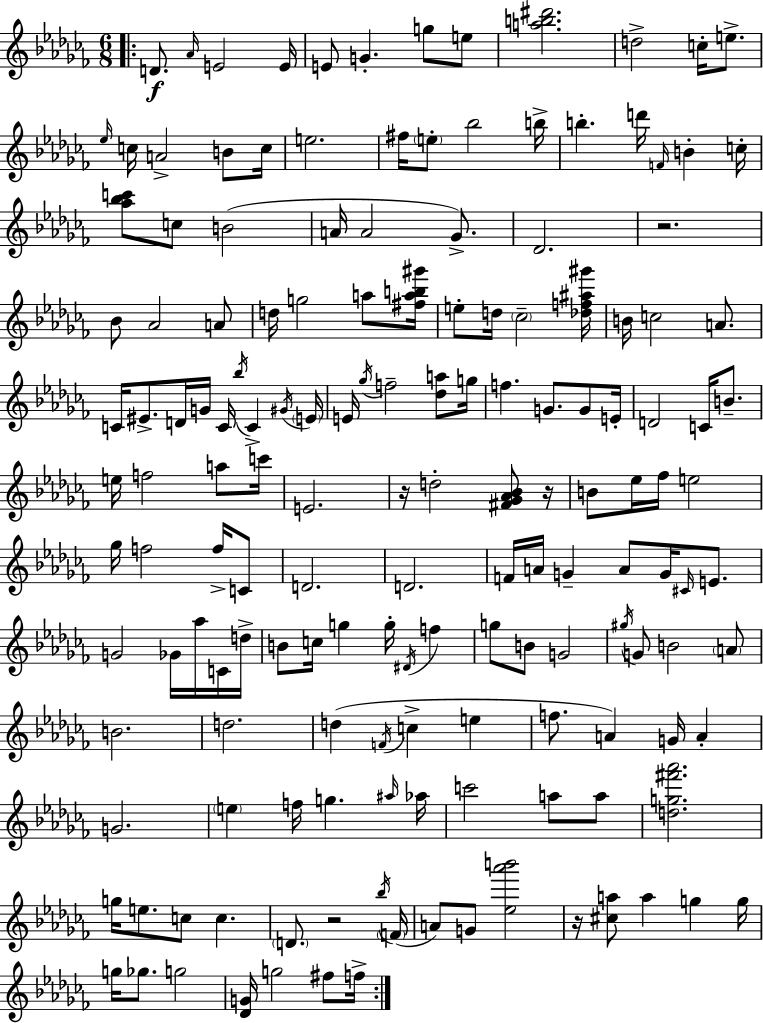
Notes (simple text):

D4/e. {Ab4/s} E4/h E4/s E4/e G4/q. G5/e E5/e [A5,B5,D#6]/h. D5/h C5/s E5/e. {Eb5/s} C5/s A4/h B4/e C5/s E5/h. F#5/s E5/e Bb5/h B5/s B5/q. D6/s {F4/s} B4/q C5/s [Ab5,Bb5,C6]/e C5/e B4/h A4/s A4/h Gb4/e. Db4/h. R/h. Bb4/e Ab4/h A4/e D5/s G5/h A5/e [F#5,A5,B5,G#6]/s E5/e D5/s Cb5/h [Db5,F5,A#5,G#6]/s B4/s C5/h A4/e. C4/s E#4/e. D4/s G4/s C4/s {Bb5/s} C4/q {G#4/s} E4/s E4/s {Gb5/s} F5/h [Db5,A5]/e G5/s F5/q. G4/e. G4/e E4/s D4/h C4/s B4/e. E5/s F5/h A5/e C6/s E4/h. R/s D5/h [F#4,Gb4,Ab4,Bb4]/e R/s B4/e Eb5/s Fb5/s E5/h Gb5/s F5/h F5/s C4/e D4/h. D4/h. F4/s A4/s G4/q A4/e G4/s {C#4/s} E4/e. G4/h Gb4/s Ab5/s C4/s D5/s B4/e C5/s G5/q G5/s {D#4/s} F5/q G5/e B4/e G4/h {G#5/s} G4/e B4/h A4/e B4/h. D5/h. D5/q {F4/s} C5/q E5/q F5/e. A4/q G4/s A4/q G4/h. E5/q F5/s G5/q. {A#5/s} Ab5/s C6/h A5/e A5/e [D5,G5,F#6,Ab6]/h. G5/s E5/e. C5/e C5/q. D4/e. R/h {Bb5/s} F4/s A4/e G4/e [Eb5,Ab6,B6]/h R/s [C#5,A5]/e A5/q G5/q G5/s G5/s Gb5/e. G5/h [Db4,G4]/s G5/h F#5/e F5/s